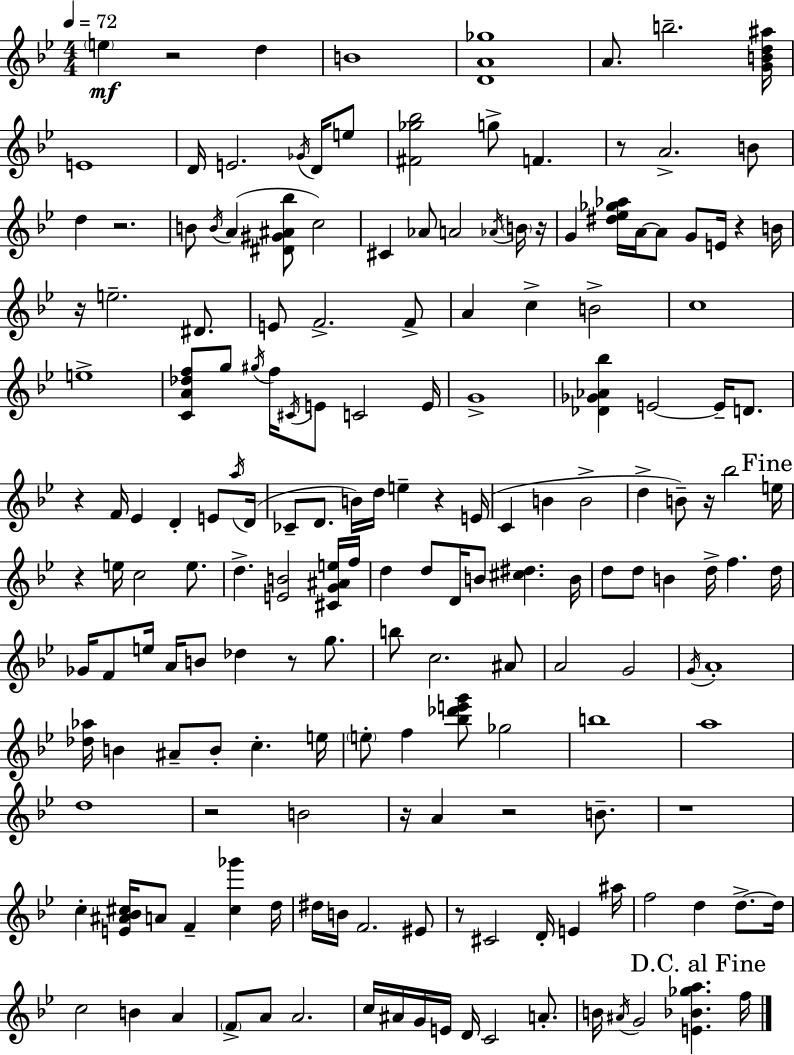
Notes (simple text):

E5/q R/h D5/q B4/w [D4,A4,Gb5]/w A4/e. B5/h. [G4,B4,D5,A#5]/s E4/w D4/s E4/h. {Gb4/s} D4/s E5/e [F#4,Gb5,Bb5]/h G5/e F4/q. R/e A4/h. B4/e D5/q R/h. B4/e {B4/s} A4/q [D#4,G#4,A#4,Bb5]/e C5/h C#4/q Ab4/e A4/h {Ab4/s} B4/s R/s G4/q [D#5,Eb5,Gb5,Ab5]/s A4/s A4/e G4/e E4/s R/q B4/s R/s E5/h. D#4/e. E4/e F4/h. F4/e A4/q C5/q B4/h C5/w E5/w [C4,A4,Db5,F5]/e G5/e {G#5/s} F5/s {C#4/s} E4/e C4/h E4/s G4/w [Db4,Gb4,Ab4,Bb5]/q E4/h E4/s D4/e. R/q F4/s Eb4/q D4/q E4/e {A5/s} D4/s Cb4/e D4/e. B4/s D5/s E5/q R/q E4/s C4/q B4/q B4/h D5/q B4/e R/s Bb5/h E5/s R/q E5/s C5/h E5/e. D5/q. [E4,B4]/h [C#4,G4,A#4,E5]/s F5/s D5/q D5/e D4/s B4/e [C#5,D#5]/q. B4/s D5/e D5/e B4/q D5/s F5/q. D5/s Gb4/s F4/e E5/s A4/s B4/e Db5/q R/e G5/e. B5/e C5/h. A#4/e A4/h G4/h {G4/s} A4/w [Db5,Ab5]/s B4/q A#4/e B4/e C5/q. E5/s E5/e F5/q [Bb5,Db6,E6,G6]/e Gb5/h B5/w A5/w D5/w R/h B4/h R/s A4/q R/h B4/e. R/w C5/q [E4,A#4,Bb4,C#5]/s A4/e F4/q [C#5,Gb6]/q D5/s D#5/s B4/s F4/h. E#4/e R/e C#4/h D4/s E4/q A#5/s F5/h D5/q D5/e. D5/s C5/h B4/q A4/q F4/e A4/e A4/h. C5/s A#4/s G4/s E4/s D4/s C4/h A4/e. B4/s {A#4/s} G4/h [E4,Bb4,Gb5,A5]/q. F5/s